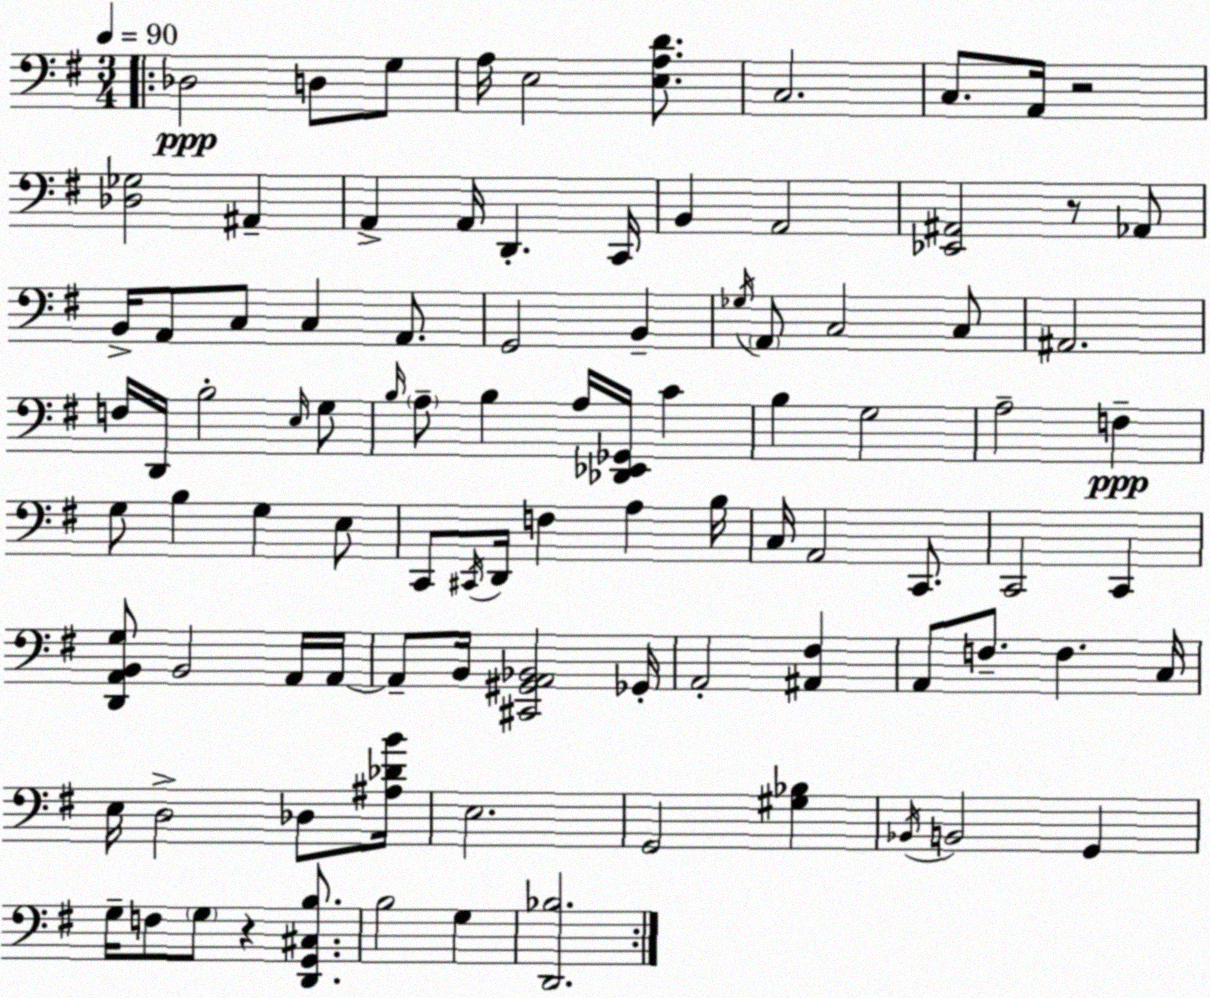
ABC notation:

X:1
T:
M:3/4
L:1/8
Q:1/4=90
K:Em clef=bass
|: !ppp!_D,4 =D, G, | A,/2 E,4 [E,A,D]3/2 | C,6 | C,3/2 A,,/2 z4 |
[_D,_G,]4 !tenuto!^A,,2 | !accent!A,,2 A,,/2 .D,,3 C,,/2 | B,,2 A,,4 | [_E,,^A,,]4 z _A,, |
!accent!B,,/2 A,, C, C,2 A,,3/2 | G,,4 !tenuto!B,,2 | {/_G,/2} A,, C,4 C, | ^A,,6 |
=F,/2 D,,/2 .B,4 {E,/2} G, | {B,/2} !tenuto!A, B,2 A,/2 [_D,,_E,,_G,,]/2 C2 | B,2 G,4 | !tenuto!A,4 !ppp!!tenuto!=F,2 |
G, B,2 G,2 E, | C,, {/^C,,/2} D,,/2 =F,2 A,2 B,/2 | C,/2 A,,4 C,,3/2 | C,,4 C,,2 |
[D,,A,,B,,G,] B,,4 A,,/2 A,,/2- | !tenuto!A,, B,,/2 [^C,,^G,,A,,_B,,]4 ._G,,/2 | .A,,4 [^A,,F,]2 | A,, !tenuto!=F,3/2 =F,3 C,/2 |
E,/2 !accent!D,4 _D, [^A,_DB]/2 | E,6 | G,,4 [^G,_B,]2 | {/_B,,/2} =B,,4 G,,2 |
!tenuto!G,/2 =F, G, z2 [D,,G,,^C,B,]3/2 | B,4 G,2 | [D,,_B,]6 :|